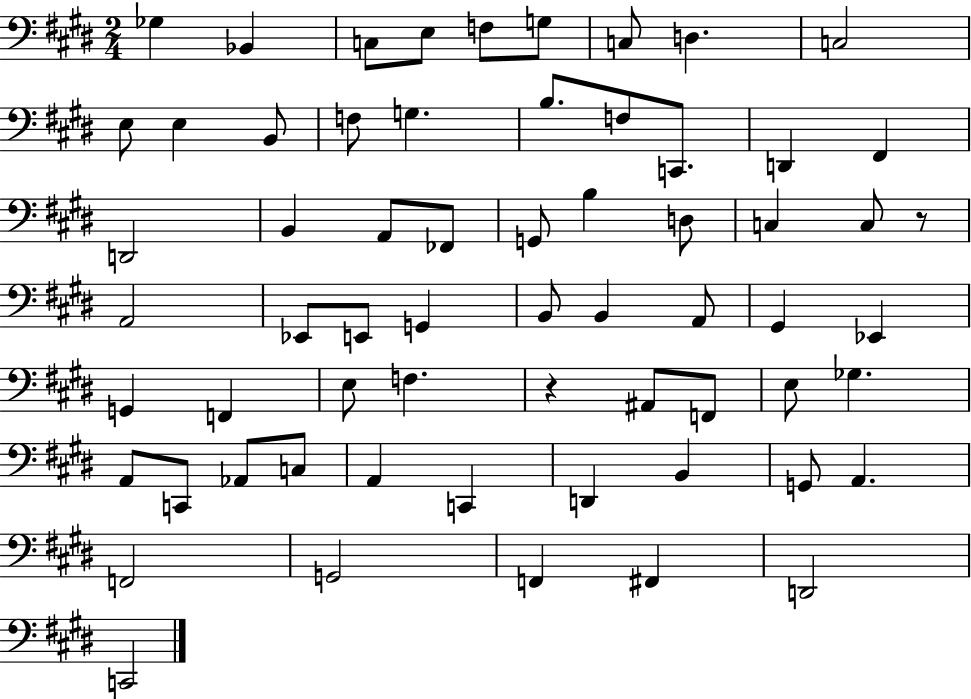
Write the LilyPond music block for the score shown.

{
  \clef bass
  \numericTimeSignature
  \time 2/4
  \key e \major
  ges4 bes,4 | c8 e8 f8 g8 | c8 d4. | c2 | \break e8 e4 b,8 | f8 g4. | b8. f8 c,8. | d,4 fis,4 | \break d,2 | b,4 a,8 fes,8 | g,8 b4 d8 | c4 c8 r8 | \break a,2 | ees,8 e,8 g,4 | b,8 b,4 a,8 | gis,4 ees,4 | \break g,4 f,4 | e8 f4. | r4 ais,8 f,8 | e8 ges4. | \break a,8 c,8 aes,8 c8 | a,4 c,4 | d,4 b,4 | g,8 a,4. | \break f,2 | g,2 | f,4 fis,4 | d,2 | \break c,2 | \bar "|."
}